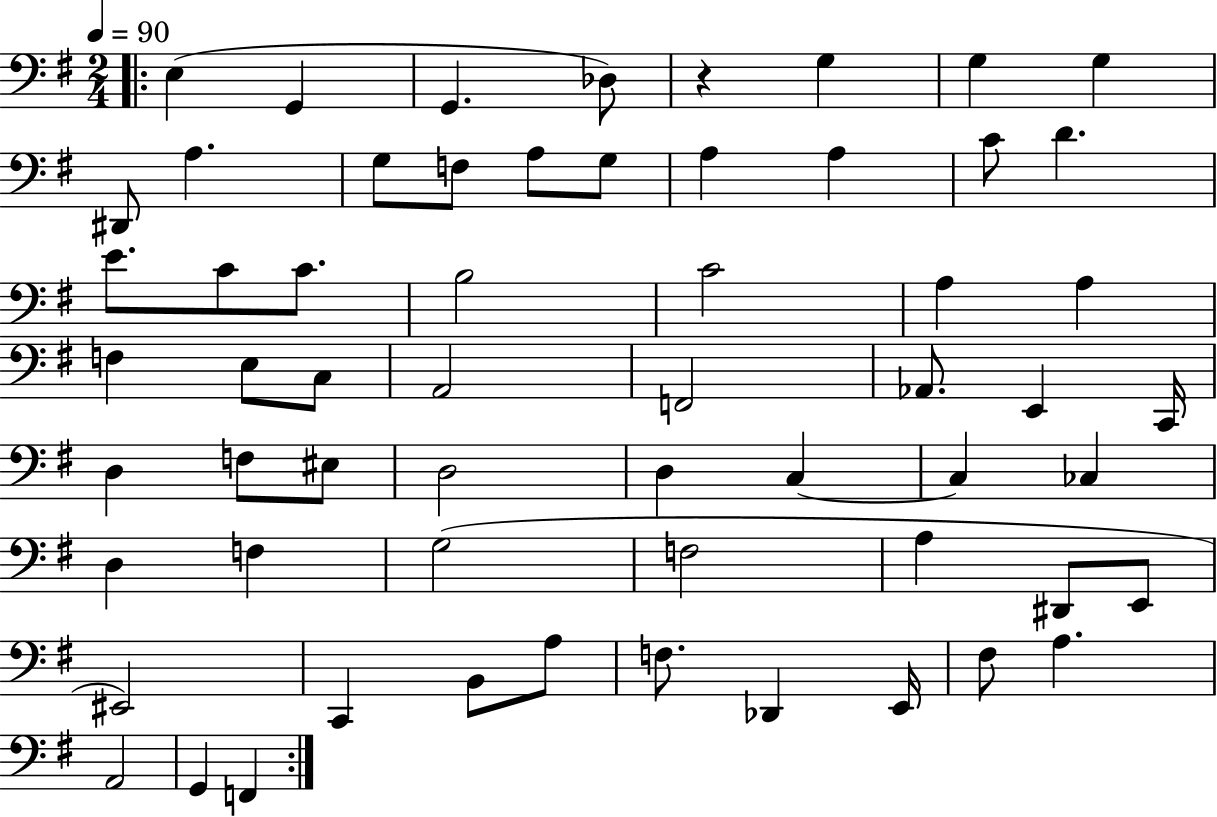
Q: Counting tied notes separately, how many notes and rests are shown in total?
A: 60